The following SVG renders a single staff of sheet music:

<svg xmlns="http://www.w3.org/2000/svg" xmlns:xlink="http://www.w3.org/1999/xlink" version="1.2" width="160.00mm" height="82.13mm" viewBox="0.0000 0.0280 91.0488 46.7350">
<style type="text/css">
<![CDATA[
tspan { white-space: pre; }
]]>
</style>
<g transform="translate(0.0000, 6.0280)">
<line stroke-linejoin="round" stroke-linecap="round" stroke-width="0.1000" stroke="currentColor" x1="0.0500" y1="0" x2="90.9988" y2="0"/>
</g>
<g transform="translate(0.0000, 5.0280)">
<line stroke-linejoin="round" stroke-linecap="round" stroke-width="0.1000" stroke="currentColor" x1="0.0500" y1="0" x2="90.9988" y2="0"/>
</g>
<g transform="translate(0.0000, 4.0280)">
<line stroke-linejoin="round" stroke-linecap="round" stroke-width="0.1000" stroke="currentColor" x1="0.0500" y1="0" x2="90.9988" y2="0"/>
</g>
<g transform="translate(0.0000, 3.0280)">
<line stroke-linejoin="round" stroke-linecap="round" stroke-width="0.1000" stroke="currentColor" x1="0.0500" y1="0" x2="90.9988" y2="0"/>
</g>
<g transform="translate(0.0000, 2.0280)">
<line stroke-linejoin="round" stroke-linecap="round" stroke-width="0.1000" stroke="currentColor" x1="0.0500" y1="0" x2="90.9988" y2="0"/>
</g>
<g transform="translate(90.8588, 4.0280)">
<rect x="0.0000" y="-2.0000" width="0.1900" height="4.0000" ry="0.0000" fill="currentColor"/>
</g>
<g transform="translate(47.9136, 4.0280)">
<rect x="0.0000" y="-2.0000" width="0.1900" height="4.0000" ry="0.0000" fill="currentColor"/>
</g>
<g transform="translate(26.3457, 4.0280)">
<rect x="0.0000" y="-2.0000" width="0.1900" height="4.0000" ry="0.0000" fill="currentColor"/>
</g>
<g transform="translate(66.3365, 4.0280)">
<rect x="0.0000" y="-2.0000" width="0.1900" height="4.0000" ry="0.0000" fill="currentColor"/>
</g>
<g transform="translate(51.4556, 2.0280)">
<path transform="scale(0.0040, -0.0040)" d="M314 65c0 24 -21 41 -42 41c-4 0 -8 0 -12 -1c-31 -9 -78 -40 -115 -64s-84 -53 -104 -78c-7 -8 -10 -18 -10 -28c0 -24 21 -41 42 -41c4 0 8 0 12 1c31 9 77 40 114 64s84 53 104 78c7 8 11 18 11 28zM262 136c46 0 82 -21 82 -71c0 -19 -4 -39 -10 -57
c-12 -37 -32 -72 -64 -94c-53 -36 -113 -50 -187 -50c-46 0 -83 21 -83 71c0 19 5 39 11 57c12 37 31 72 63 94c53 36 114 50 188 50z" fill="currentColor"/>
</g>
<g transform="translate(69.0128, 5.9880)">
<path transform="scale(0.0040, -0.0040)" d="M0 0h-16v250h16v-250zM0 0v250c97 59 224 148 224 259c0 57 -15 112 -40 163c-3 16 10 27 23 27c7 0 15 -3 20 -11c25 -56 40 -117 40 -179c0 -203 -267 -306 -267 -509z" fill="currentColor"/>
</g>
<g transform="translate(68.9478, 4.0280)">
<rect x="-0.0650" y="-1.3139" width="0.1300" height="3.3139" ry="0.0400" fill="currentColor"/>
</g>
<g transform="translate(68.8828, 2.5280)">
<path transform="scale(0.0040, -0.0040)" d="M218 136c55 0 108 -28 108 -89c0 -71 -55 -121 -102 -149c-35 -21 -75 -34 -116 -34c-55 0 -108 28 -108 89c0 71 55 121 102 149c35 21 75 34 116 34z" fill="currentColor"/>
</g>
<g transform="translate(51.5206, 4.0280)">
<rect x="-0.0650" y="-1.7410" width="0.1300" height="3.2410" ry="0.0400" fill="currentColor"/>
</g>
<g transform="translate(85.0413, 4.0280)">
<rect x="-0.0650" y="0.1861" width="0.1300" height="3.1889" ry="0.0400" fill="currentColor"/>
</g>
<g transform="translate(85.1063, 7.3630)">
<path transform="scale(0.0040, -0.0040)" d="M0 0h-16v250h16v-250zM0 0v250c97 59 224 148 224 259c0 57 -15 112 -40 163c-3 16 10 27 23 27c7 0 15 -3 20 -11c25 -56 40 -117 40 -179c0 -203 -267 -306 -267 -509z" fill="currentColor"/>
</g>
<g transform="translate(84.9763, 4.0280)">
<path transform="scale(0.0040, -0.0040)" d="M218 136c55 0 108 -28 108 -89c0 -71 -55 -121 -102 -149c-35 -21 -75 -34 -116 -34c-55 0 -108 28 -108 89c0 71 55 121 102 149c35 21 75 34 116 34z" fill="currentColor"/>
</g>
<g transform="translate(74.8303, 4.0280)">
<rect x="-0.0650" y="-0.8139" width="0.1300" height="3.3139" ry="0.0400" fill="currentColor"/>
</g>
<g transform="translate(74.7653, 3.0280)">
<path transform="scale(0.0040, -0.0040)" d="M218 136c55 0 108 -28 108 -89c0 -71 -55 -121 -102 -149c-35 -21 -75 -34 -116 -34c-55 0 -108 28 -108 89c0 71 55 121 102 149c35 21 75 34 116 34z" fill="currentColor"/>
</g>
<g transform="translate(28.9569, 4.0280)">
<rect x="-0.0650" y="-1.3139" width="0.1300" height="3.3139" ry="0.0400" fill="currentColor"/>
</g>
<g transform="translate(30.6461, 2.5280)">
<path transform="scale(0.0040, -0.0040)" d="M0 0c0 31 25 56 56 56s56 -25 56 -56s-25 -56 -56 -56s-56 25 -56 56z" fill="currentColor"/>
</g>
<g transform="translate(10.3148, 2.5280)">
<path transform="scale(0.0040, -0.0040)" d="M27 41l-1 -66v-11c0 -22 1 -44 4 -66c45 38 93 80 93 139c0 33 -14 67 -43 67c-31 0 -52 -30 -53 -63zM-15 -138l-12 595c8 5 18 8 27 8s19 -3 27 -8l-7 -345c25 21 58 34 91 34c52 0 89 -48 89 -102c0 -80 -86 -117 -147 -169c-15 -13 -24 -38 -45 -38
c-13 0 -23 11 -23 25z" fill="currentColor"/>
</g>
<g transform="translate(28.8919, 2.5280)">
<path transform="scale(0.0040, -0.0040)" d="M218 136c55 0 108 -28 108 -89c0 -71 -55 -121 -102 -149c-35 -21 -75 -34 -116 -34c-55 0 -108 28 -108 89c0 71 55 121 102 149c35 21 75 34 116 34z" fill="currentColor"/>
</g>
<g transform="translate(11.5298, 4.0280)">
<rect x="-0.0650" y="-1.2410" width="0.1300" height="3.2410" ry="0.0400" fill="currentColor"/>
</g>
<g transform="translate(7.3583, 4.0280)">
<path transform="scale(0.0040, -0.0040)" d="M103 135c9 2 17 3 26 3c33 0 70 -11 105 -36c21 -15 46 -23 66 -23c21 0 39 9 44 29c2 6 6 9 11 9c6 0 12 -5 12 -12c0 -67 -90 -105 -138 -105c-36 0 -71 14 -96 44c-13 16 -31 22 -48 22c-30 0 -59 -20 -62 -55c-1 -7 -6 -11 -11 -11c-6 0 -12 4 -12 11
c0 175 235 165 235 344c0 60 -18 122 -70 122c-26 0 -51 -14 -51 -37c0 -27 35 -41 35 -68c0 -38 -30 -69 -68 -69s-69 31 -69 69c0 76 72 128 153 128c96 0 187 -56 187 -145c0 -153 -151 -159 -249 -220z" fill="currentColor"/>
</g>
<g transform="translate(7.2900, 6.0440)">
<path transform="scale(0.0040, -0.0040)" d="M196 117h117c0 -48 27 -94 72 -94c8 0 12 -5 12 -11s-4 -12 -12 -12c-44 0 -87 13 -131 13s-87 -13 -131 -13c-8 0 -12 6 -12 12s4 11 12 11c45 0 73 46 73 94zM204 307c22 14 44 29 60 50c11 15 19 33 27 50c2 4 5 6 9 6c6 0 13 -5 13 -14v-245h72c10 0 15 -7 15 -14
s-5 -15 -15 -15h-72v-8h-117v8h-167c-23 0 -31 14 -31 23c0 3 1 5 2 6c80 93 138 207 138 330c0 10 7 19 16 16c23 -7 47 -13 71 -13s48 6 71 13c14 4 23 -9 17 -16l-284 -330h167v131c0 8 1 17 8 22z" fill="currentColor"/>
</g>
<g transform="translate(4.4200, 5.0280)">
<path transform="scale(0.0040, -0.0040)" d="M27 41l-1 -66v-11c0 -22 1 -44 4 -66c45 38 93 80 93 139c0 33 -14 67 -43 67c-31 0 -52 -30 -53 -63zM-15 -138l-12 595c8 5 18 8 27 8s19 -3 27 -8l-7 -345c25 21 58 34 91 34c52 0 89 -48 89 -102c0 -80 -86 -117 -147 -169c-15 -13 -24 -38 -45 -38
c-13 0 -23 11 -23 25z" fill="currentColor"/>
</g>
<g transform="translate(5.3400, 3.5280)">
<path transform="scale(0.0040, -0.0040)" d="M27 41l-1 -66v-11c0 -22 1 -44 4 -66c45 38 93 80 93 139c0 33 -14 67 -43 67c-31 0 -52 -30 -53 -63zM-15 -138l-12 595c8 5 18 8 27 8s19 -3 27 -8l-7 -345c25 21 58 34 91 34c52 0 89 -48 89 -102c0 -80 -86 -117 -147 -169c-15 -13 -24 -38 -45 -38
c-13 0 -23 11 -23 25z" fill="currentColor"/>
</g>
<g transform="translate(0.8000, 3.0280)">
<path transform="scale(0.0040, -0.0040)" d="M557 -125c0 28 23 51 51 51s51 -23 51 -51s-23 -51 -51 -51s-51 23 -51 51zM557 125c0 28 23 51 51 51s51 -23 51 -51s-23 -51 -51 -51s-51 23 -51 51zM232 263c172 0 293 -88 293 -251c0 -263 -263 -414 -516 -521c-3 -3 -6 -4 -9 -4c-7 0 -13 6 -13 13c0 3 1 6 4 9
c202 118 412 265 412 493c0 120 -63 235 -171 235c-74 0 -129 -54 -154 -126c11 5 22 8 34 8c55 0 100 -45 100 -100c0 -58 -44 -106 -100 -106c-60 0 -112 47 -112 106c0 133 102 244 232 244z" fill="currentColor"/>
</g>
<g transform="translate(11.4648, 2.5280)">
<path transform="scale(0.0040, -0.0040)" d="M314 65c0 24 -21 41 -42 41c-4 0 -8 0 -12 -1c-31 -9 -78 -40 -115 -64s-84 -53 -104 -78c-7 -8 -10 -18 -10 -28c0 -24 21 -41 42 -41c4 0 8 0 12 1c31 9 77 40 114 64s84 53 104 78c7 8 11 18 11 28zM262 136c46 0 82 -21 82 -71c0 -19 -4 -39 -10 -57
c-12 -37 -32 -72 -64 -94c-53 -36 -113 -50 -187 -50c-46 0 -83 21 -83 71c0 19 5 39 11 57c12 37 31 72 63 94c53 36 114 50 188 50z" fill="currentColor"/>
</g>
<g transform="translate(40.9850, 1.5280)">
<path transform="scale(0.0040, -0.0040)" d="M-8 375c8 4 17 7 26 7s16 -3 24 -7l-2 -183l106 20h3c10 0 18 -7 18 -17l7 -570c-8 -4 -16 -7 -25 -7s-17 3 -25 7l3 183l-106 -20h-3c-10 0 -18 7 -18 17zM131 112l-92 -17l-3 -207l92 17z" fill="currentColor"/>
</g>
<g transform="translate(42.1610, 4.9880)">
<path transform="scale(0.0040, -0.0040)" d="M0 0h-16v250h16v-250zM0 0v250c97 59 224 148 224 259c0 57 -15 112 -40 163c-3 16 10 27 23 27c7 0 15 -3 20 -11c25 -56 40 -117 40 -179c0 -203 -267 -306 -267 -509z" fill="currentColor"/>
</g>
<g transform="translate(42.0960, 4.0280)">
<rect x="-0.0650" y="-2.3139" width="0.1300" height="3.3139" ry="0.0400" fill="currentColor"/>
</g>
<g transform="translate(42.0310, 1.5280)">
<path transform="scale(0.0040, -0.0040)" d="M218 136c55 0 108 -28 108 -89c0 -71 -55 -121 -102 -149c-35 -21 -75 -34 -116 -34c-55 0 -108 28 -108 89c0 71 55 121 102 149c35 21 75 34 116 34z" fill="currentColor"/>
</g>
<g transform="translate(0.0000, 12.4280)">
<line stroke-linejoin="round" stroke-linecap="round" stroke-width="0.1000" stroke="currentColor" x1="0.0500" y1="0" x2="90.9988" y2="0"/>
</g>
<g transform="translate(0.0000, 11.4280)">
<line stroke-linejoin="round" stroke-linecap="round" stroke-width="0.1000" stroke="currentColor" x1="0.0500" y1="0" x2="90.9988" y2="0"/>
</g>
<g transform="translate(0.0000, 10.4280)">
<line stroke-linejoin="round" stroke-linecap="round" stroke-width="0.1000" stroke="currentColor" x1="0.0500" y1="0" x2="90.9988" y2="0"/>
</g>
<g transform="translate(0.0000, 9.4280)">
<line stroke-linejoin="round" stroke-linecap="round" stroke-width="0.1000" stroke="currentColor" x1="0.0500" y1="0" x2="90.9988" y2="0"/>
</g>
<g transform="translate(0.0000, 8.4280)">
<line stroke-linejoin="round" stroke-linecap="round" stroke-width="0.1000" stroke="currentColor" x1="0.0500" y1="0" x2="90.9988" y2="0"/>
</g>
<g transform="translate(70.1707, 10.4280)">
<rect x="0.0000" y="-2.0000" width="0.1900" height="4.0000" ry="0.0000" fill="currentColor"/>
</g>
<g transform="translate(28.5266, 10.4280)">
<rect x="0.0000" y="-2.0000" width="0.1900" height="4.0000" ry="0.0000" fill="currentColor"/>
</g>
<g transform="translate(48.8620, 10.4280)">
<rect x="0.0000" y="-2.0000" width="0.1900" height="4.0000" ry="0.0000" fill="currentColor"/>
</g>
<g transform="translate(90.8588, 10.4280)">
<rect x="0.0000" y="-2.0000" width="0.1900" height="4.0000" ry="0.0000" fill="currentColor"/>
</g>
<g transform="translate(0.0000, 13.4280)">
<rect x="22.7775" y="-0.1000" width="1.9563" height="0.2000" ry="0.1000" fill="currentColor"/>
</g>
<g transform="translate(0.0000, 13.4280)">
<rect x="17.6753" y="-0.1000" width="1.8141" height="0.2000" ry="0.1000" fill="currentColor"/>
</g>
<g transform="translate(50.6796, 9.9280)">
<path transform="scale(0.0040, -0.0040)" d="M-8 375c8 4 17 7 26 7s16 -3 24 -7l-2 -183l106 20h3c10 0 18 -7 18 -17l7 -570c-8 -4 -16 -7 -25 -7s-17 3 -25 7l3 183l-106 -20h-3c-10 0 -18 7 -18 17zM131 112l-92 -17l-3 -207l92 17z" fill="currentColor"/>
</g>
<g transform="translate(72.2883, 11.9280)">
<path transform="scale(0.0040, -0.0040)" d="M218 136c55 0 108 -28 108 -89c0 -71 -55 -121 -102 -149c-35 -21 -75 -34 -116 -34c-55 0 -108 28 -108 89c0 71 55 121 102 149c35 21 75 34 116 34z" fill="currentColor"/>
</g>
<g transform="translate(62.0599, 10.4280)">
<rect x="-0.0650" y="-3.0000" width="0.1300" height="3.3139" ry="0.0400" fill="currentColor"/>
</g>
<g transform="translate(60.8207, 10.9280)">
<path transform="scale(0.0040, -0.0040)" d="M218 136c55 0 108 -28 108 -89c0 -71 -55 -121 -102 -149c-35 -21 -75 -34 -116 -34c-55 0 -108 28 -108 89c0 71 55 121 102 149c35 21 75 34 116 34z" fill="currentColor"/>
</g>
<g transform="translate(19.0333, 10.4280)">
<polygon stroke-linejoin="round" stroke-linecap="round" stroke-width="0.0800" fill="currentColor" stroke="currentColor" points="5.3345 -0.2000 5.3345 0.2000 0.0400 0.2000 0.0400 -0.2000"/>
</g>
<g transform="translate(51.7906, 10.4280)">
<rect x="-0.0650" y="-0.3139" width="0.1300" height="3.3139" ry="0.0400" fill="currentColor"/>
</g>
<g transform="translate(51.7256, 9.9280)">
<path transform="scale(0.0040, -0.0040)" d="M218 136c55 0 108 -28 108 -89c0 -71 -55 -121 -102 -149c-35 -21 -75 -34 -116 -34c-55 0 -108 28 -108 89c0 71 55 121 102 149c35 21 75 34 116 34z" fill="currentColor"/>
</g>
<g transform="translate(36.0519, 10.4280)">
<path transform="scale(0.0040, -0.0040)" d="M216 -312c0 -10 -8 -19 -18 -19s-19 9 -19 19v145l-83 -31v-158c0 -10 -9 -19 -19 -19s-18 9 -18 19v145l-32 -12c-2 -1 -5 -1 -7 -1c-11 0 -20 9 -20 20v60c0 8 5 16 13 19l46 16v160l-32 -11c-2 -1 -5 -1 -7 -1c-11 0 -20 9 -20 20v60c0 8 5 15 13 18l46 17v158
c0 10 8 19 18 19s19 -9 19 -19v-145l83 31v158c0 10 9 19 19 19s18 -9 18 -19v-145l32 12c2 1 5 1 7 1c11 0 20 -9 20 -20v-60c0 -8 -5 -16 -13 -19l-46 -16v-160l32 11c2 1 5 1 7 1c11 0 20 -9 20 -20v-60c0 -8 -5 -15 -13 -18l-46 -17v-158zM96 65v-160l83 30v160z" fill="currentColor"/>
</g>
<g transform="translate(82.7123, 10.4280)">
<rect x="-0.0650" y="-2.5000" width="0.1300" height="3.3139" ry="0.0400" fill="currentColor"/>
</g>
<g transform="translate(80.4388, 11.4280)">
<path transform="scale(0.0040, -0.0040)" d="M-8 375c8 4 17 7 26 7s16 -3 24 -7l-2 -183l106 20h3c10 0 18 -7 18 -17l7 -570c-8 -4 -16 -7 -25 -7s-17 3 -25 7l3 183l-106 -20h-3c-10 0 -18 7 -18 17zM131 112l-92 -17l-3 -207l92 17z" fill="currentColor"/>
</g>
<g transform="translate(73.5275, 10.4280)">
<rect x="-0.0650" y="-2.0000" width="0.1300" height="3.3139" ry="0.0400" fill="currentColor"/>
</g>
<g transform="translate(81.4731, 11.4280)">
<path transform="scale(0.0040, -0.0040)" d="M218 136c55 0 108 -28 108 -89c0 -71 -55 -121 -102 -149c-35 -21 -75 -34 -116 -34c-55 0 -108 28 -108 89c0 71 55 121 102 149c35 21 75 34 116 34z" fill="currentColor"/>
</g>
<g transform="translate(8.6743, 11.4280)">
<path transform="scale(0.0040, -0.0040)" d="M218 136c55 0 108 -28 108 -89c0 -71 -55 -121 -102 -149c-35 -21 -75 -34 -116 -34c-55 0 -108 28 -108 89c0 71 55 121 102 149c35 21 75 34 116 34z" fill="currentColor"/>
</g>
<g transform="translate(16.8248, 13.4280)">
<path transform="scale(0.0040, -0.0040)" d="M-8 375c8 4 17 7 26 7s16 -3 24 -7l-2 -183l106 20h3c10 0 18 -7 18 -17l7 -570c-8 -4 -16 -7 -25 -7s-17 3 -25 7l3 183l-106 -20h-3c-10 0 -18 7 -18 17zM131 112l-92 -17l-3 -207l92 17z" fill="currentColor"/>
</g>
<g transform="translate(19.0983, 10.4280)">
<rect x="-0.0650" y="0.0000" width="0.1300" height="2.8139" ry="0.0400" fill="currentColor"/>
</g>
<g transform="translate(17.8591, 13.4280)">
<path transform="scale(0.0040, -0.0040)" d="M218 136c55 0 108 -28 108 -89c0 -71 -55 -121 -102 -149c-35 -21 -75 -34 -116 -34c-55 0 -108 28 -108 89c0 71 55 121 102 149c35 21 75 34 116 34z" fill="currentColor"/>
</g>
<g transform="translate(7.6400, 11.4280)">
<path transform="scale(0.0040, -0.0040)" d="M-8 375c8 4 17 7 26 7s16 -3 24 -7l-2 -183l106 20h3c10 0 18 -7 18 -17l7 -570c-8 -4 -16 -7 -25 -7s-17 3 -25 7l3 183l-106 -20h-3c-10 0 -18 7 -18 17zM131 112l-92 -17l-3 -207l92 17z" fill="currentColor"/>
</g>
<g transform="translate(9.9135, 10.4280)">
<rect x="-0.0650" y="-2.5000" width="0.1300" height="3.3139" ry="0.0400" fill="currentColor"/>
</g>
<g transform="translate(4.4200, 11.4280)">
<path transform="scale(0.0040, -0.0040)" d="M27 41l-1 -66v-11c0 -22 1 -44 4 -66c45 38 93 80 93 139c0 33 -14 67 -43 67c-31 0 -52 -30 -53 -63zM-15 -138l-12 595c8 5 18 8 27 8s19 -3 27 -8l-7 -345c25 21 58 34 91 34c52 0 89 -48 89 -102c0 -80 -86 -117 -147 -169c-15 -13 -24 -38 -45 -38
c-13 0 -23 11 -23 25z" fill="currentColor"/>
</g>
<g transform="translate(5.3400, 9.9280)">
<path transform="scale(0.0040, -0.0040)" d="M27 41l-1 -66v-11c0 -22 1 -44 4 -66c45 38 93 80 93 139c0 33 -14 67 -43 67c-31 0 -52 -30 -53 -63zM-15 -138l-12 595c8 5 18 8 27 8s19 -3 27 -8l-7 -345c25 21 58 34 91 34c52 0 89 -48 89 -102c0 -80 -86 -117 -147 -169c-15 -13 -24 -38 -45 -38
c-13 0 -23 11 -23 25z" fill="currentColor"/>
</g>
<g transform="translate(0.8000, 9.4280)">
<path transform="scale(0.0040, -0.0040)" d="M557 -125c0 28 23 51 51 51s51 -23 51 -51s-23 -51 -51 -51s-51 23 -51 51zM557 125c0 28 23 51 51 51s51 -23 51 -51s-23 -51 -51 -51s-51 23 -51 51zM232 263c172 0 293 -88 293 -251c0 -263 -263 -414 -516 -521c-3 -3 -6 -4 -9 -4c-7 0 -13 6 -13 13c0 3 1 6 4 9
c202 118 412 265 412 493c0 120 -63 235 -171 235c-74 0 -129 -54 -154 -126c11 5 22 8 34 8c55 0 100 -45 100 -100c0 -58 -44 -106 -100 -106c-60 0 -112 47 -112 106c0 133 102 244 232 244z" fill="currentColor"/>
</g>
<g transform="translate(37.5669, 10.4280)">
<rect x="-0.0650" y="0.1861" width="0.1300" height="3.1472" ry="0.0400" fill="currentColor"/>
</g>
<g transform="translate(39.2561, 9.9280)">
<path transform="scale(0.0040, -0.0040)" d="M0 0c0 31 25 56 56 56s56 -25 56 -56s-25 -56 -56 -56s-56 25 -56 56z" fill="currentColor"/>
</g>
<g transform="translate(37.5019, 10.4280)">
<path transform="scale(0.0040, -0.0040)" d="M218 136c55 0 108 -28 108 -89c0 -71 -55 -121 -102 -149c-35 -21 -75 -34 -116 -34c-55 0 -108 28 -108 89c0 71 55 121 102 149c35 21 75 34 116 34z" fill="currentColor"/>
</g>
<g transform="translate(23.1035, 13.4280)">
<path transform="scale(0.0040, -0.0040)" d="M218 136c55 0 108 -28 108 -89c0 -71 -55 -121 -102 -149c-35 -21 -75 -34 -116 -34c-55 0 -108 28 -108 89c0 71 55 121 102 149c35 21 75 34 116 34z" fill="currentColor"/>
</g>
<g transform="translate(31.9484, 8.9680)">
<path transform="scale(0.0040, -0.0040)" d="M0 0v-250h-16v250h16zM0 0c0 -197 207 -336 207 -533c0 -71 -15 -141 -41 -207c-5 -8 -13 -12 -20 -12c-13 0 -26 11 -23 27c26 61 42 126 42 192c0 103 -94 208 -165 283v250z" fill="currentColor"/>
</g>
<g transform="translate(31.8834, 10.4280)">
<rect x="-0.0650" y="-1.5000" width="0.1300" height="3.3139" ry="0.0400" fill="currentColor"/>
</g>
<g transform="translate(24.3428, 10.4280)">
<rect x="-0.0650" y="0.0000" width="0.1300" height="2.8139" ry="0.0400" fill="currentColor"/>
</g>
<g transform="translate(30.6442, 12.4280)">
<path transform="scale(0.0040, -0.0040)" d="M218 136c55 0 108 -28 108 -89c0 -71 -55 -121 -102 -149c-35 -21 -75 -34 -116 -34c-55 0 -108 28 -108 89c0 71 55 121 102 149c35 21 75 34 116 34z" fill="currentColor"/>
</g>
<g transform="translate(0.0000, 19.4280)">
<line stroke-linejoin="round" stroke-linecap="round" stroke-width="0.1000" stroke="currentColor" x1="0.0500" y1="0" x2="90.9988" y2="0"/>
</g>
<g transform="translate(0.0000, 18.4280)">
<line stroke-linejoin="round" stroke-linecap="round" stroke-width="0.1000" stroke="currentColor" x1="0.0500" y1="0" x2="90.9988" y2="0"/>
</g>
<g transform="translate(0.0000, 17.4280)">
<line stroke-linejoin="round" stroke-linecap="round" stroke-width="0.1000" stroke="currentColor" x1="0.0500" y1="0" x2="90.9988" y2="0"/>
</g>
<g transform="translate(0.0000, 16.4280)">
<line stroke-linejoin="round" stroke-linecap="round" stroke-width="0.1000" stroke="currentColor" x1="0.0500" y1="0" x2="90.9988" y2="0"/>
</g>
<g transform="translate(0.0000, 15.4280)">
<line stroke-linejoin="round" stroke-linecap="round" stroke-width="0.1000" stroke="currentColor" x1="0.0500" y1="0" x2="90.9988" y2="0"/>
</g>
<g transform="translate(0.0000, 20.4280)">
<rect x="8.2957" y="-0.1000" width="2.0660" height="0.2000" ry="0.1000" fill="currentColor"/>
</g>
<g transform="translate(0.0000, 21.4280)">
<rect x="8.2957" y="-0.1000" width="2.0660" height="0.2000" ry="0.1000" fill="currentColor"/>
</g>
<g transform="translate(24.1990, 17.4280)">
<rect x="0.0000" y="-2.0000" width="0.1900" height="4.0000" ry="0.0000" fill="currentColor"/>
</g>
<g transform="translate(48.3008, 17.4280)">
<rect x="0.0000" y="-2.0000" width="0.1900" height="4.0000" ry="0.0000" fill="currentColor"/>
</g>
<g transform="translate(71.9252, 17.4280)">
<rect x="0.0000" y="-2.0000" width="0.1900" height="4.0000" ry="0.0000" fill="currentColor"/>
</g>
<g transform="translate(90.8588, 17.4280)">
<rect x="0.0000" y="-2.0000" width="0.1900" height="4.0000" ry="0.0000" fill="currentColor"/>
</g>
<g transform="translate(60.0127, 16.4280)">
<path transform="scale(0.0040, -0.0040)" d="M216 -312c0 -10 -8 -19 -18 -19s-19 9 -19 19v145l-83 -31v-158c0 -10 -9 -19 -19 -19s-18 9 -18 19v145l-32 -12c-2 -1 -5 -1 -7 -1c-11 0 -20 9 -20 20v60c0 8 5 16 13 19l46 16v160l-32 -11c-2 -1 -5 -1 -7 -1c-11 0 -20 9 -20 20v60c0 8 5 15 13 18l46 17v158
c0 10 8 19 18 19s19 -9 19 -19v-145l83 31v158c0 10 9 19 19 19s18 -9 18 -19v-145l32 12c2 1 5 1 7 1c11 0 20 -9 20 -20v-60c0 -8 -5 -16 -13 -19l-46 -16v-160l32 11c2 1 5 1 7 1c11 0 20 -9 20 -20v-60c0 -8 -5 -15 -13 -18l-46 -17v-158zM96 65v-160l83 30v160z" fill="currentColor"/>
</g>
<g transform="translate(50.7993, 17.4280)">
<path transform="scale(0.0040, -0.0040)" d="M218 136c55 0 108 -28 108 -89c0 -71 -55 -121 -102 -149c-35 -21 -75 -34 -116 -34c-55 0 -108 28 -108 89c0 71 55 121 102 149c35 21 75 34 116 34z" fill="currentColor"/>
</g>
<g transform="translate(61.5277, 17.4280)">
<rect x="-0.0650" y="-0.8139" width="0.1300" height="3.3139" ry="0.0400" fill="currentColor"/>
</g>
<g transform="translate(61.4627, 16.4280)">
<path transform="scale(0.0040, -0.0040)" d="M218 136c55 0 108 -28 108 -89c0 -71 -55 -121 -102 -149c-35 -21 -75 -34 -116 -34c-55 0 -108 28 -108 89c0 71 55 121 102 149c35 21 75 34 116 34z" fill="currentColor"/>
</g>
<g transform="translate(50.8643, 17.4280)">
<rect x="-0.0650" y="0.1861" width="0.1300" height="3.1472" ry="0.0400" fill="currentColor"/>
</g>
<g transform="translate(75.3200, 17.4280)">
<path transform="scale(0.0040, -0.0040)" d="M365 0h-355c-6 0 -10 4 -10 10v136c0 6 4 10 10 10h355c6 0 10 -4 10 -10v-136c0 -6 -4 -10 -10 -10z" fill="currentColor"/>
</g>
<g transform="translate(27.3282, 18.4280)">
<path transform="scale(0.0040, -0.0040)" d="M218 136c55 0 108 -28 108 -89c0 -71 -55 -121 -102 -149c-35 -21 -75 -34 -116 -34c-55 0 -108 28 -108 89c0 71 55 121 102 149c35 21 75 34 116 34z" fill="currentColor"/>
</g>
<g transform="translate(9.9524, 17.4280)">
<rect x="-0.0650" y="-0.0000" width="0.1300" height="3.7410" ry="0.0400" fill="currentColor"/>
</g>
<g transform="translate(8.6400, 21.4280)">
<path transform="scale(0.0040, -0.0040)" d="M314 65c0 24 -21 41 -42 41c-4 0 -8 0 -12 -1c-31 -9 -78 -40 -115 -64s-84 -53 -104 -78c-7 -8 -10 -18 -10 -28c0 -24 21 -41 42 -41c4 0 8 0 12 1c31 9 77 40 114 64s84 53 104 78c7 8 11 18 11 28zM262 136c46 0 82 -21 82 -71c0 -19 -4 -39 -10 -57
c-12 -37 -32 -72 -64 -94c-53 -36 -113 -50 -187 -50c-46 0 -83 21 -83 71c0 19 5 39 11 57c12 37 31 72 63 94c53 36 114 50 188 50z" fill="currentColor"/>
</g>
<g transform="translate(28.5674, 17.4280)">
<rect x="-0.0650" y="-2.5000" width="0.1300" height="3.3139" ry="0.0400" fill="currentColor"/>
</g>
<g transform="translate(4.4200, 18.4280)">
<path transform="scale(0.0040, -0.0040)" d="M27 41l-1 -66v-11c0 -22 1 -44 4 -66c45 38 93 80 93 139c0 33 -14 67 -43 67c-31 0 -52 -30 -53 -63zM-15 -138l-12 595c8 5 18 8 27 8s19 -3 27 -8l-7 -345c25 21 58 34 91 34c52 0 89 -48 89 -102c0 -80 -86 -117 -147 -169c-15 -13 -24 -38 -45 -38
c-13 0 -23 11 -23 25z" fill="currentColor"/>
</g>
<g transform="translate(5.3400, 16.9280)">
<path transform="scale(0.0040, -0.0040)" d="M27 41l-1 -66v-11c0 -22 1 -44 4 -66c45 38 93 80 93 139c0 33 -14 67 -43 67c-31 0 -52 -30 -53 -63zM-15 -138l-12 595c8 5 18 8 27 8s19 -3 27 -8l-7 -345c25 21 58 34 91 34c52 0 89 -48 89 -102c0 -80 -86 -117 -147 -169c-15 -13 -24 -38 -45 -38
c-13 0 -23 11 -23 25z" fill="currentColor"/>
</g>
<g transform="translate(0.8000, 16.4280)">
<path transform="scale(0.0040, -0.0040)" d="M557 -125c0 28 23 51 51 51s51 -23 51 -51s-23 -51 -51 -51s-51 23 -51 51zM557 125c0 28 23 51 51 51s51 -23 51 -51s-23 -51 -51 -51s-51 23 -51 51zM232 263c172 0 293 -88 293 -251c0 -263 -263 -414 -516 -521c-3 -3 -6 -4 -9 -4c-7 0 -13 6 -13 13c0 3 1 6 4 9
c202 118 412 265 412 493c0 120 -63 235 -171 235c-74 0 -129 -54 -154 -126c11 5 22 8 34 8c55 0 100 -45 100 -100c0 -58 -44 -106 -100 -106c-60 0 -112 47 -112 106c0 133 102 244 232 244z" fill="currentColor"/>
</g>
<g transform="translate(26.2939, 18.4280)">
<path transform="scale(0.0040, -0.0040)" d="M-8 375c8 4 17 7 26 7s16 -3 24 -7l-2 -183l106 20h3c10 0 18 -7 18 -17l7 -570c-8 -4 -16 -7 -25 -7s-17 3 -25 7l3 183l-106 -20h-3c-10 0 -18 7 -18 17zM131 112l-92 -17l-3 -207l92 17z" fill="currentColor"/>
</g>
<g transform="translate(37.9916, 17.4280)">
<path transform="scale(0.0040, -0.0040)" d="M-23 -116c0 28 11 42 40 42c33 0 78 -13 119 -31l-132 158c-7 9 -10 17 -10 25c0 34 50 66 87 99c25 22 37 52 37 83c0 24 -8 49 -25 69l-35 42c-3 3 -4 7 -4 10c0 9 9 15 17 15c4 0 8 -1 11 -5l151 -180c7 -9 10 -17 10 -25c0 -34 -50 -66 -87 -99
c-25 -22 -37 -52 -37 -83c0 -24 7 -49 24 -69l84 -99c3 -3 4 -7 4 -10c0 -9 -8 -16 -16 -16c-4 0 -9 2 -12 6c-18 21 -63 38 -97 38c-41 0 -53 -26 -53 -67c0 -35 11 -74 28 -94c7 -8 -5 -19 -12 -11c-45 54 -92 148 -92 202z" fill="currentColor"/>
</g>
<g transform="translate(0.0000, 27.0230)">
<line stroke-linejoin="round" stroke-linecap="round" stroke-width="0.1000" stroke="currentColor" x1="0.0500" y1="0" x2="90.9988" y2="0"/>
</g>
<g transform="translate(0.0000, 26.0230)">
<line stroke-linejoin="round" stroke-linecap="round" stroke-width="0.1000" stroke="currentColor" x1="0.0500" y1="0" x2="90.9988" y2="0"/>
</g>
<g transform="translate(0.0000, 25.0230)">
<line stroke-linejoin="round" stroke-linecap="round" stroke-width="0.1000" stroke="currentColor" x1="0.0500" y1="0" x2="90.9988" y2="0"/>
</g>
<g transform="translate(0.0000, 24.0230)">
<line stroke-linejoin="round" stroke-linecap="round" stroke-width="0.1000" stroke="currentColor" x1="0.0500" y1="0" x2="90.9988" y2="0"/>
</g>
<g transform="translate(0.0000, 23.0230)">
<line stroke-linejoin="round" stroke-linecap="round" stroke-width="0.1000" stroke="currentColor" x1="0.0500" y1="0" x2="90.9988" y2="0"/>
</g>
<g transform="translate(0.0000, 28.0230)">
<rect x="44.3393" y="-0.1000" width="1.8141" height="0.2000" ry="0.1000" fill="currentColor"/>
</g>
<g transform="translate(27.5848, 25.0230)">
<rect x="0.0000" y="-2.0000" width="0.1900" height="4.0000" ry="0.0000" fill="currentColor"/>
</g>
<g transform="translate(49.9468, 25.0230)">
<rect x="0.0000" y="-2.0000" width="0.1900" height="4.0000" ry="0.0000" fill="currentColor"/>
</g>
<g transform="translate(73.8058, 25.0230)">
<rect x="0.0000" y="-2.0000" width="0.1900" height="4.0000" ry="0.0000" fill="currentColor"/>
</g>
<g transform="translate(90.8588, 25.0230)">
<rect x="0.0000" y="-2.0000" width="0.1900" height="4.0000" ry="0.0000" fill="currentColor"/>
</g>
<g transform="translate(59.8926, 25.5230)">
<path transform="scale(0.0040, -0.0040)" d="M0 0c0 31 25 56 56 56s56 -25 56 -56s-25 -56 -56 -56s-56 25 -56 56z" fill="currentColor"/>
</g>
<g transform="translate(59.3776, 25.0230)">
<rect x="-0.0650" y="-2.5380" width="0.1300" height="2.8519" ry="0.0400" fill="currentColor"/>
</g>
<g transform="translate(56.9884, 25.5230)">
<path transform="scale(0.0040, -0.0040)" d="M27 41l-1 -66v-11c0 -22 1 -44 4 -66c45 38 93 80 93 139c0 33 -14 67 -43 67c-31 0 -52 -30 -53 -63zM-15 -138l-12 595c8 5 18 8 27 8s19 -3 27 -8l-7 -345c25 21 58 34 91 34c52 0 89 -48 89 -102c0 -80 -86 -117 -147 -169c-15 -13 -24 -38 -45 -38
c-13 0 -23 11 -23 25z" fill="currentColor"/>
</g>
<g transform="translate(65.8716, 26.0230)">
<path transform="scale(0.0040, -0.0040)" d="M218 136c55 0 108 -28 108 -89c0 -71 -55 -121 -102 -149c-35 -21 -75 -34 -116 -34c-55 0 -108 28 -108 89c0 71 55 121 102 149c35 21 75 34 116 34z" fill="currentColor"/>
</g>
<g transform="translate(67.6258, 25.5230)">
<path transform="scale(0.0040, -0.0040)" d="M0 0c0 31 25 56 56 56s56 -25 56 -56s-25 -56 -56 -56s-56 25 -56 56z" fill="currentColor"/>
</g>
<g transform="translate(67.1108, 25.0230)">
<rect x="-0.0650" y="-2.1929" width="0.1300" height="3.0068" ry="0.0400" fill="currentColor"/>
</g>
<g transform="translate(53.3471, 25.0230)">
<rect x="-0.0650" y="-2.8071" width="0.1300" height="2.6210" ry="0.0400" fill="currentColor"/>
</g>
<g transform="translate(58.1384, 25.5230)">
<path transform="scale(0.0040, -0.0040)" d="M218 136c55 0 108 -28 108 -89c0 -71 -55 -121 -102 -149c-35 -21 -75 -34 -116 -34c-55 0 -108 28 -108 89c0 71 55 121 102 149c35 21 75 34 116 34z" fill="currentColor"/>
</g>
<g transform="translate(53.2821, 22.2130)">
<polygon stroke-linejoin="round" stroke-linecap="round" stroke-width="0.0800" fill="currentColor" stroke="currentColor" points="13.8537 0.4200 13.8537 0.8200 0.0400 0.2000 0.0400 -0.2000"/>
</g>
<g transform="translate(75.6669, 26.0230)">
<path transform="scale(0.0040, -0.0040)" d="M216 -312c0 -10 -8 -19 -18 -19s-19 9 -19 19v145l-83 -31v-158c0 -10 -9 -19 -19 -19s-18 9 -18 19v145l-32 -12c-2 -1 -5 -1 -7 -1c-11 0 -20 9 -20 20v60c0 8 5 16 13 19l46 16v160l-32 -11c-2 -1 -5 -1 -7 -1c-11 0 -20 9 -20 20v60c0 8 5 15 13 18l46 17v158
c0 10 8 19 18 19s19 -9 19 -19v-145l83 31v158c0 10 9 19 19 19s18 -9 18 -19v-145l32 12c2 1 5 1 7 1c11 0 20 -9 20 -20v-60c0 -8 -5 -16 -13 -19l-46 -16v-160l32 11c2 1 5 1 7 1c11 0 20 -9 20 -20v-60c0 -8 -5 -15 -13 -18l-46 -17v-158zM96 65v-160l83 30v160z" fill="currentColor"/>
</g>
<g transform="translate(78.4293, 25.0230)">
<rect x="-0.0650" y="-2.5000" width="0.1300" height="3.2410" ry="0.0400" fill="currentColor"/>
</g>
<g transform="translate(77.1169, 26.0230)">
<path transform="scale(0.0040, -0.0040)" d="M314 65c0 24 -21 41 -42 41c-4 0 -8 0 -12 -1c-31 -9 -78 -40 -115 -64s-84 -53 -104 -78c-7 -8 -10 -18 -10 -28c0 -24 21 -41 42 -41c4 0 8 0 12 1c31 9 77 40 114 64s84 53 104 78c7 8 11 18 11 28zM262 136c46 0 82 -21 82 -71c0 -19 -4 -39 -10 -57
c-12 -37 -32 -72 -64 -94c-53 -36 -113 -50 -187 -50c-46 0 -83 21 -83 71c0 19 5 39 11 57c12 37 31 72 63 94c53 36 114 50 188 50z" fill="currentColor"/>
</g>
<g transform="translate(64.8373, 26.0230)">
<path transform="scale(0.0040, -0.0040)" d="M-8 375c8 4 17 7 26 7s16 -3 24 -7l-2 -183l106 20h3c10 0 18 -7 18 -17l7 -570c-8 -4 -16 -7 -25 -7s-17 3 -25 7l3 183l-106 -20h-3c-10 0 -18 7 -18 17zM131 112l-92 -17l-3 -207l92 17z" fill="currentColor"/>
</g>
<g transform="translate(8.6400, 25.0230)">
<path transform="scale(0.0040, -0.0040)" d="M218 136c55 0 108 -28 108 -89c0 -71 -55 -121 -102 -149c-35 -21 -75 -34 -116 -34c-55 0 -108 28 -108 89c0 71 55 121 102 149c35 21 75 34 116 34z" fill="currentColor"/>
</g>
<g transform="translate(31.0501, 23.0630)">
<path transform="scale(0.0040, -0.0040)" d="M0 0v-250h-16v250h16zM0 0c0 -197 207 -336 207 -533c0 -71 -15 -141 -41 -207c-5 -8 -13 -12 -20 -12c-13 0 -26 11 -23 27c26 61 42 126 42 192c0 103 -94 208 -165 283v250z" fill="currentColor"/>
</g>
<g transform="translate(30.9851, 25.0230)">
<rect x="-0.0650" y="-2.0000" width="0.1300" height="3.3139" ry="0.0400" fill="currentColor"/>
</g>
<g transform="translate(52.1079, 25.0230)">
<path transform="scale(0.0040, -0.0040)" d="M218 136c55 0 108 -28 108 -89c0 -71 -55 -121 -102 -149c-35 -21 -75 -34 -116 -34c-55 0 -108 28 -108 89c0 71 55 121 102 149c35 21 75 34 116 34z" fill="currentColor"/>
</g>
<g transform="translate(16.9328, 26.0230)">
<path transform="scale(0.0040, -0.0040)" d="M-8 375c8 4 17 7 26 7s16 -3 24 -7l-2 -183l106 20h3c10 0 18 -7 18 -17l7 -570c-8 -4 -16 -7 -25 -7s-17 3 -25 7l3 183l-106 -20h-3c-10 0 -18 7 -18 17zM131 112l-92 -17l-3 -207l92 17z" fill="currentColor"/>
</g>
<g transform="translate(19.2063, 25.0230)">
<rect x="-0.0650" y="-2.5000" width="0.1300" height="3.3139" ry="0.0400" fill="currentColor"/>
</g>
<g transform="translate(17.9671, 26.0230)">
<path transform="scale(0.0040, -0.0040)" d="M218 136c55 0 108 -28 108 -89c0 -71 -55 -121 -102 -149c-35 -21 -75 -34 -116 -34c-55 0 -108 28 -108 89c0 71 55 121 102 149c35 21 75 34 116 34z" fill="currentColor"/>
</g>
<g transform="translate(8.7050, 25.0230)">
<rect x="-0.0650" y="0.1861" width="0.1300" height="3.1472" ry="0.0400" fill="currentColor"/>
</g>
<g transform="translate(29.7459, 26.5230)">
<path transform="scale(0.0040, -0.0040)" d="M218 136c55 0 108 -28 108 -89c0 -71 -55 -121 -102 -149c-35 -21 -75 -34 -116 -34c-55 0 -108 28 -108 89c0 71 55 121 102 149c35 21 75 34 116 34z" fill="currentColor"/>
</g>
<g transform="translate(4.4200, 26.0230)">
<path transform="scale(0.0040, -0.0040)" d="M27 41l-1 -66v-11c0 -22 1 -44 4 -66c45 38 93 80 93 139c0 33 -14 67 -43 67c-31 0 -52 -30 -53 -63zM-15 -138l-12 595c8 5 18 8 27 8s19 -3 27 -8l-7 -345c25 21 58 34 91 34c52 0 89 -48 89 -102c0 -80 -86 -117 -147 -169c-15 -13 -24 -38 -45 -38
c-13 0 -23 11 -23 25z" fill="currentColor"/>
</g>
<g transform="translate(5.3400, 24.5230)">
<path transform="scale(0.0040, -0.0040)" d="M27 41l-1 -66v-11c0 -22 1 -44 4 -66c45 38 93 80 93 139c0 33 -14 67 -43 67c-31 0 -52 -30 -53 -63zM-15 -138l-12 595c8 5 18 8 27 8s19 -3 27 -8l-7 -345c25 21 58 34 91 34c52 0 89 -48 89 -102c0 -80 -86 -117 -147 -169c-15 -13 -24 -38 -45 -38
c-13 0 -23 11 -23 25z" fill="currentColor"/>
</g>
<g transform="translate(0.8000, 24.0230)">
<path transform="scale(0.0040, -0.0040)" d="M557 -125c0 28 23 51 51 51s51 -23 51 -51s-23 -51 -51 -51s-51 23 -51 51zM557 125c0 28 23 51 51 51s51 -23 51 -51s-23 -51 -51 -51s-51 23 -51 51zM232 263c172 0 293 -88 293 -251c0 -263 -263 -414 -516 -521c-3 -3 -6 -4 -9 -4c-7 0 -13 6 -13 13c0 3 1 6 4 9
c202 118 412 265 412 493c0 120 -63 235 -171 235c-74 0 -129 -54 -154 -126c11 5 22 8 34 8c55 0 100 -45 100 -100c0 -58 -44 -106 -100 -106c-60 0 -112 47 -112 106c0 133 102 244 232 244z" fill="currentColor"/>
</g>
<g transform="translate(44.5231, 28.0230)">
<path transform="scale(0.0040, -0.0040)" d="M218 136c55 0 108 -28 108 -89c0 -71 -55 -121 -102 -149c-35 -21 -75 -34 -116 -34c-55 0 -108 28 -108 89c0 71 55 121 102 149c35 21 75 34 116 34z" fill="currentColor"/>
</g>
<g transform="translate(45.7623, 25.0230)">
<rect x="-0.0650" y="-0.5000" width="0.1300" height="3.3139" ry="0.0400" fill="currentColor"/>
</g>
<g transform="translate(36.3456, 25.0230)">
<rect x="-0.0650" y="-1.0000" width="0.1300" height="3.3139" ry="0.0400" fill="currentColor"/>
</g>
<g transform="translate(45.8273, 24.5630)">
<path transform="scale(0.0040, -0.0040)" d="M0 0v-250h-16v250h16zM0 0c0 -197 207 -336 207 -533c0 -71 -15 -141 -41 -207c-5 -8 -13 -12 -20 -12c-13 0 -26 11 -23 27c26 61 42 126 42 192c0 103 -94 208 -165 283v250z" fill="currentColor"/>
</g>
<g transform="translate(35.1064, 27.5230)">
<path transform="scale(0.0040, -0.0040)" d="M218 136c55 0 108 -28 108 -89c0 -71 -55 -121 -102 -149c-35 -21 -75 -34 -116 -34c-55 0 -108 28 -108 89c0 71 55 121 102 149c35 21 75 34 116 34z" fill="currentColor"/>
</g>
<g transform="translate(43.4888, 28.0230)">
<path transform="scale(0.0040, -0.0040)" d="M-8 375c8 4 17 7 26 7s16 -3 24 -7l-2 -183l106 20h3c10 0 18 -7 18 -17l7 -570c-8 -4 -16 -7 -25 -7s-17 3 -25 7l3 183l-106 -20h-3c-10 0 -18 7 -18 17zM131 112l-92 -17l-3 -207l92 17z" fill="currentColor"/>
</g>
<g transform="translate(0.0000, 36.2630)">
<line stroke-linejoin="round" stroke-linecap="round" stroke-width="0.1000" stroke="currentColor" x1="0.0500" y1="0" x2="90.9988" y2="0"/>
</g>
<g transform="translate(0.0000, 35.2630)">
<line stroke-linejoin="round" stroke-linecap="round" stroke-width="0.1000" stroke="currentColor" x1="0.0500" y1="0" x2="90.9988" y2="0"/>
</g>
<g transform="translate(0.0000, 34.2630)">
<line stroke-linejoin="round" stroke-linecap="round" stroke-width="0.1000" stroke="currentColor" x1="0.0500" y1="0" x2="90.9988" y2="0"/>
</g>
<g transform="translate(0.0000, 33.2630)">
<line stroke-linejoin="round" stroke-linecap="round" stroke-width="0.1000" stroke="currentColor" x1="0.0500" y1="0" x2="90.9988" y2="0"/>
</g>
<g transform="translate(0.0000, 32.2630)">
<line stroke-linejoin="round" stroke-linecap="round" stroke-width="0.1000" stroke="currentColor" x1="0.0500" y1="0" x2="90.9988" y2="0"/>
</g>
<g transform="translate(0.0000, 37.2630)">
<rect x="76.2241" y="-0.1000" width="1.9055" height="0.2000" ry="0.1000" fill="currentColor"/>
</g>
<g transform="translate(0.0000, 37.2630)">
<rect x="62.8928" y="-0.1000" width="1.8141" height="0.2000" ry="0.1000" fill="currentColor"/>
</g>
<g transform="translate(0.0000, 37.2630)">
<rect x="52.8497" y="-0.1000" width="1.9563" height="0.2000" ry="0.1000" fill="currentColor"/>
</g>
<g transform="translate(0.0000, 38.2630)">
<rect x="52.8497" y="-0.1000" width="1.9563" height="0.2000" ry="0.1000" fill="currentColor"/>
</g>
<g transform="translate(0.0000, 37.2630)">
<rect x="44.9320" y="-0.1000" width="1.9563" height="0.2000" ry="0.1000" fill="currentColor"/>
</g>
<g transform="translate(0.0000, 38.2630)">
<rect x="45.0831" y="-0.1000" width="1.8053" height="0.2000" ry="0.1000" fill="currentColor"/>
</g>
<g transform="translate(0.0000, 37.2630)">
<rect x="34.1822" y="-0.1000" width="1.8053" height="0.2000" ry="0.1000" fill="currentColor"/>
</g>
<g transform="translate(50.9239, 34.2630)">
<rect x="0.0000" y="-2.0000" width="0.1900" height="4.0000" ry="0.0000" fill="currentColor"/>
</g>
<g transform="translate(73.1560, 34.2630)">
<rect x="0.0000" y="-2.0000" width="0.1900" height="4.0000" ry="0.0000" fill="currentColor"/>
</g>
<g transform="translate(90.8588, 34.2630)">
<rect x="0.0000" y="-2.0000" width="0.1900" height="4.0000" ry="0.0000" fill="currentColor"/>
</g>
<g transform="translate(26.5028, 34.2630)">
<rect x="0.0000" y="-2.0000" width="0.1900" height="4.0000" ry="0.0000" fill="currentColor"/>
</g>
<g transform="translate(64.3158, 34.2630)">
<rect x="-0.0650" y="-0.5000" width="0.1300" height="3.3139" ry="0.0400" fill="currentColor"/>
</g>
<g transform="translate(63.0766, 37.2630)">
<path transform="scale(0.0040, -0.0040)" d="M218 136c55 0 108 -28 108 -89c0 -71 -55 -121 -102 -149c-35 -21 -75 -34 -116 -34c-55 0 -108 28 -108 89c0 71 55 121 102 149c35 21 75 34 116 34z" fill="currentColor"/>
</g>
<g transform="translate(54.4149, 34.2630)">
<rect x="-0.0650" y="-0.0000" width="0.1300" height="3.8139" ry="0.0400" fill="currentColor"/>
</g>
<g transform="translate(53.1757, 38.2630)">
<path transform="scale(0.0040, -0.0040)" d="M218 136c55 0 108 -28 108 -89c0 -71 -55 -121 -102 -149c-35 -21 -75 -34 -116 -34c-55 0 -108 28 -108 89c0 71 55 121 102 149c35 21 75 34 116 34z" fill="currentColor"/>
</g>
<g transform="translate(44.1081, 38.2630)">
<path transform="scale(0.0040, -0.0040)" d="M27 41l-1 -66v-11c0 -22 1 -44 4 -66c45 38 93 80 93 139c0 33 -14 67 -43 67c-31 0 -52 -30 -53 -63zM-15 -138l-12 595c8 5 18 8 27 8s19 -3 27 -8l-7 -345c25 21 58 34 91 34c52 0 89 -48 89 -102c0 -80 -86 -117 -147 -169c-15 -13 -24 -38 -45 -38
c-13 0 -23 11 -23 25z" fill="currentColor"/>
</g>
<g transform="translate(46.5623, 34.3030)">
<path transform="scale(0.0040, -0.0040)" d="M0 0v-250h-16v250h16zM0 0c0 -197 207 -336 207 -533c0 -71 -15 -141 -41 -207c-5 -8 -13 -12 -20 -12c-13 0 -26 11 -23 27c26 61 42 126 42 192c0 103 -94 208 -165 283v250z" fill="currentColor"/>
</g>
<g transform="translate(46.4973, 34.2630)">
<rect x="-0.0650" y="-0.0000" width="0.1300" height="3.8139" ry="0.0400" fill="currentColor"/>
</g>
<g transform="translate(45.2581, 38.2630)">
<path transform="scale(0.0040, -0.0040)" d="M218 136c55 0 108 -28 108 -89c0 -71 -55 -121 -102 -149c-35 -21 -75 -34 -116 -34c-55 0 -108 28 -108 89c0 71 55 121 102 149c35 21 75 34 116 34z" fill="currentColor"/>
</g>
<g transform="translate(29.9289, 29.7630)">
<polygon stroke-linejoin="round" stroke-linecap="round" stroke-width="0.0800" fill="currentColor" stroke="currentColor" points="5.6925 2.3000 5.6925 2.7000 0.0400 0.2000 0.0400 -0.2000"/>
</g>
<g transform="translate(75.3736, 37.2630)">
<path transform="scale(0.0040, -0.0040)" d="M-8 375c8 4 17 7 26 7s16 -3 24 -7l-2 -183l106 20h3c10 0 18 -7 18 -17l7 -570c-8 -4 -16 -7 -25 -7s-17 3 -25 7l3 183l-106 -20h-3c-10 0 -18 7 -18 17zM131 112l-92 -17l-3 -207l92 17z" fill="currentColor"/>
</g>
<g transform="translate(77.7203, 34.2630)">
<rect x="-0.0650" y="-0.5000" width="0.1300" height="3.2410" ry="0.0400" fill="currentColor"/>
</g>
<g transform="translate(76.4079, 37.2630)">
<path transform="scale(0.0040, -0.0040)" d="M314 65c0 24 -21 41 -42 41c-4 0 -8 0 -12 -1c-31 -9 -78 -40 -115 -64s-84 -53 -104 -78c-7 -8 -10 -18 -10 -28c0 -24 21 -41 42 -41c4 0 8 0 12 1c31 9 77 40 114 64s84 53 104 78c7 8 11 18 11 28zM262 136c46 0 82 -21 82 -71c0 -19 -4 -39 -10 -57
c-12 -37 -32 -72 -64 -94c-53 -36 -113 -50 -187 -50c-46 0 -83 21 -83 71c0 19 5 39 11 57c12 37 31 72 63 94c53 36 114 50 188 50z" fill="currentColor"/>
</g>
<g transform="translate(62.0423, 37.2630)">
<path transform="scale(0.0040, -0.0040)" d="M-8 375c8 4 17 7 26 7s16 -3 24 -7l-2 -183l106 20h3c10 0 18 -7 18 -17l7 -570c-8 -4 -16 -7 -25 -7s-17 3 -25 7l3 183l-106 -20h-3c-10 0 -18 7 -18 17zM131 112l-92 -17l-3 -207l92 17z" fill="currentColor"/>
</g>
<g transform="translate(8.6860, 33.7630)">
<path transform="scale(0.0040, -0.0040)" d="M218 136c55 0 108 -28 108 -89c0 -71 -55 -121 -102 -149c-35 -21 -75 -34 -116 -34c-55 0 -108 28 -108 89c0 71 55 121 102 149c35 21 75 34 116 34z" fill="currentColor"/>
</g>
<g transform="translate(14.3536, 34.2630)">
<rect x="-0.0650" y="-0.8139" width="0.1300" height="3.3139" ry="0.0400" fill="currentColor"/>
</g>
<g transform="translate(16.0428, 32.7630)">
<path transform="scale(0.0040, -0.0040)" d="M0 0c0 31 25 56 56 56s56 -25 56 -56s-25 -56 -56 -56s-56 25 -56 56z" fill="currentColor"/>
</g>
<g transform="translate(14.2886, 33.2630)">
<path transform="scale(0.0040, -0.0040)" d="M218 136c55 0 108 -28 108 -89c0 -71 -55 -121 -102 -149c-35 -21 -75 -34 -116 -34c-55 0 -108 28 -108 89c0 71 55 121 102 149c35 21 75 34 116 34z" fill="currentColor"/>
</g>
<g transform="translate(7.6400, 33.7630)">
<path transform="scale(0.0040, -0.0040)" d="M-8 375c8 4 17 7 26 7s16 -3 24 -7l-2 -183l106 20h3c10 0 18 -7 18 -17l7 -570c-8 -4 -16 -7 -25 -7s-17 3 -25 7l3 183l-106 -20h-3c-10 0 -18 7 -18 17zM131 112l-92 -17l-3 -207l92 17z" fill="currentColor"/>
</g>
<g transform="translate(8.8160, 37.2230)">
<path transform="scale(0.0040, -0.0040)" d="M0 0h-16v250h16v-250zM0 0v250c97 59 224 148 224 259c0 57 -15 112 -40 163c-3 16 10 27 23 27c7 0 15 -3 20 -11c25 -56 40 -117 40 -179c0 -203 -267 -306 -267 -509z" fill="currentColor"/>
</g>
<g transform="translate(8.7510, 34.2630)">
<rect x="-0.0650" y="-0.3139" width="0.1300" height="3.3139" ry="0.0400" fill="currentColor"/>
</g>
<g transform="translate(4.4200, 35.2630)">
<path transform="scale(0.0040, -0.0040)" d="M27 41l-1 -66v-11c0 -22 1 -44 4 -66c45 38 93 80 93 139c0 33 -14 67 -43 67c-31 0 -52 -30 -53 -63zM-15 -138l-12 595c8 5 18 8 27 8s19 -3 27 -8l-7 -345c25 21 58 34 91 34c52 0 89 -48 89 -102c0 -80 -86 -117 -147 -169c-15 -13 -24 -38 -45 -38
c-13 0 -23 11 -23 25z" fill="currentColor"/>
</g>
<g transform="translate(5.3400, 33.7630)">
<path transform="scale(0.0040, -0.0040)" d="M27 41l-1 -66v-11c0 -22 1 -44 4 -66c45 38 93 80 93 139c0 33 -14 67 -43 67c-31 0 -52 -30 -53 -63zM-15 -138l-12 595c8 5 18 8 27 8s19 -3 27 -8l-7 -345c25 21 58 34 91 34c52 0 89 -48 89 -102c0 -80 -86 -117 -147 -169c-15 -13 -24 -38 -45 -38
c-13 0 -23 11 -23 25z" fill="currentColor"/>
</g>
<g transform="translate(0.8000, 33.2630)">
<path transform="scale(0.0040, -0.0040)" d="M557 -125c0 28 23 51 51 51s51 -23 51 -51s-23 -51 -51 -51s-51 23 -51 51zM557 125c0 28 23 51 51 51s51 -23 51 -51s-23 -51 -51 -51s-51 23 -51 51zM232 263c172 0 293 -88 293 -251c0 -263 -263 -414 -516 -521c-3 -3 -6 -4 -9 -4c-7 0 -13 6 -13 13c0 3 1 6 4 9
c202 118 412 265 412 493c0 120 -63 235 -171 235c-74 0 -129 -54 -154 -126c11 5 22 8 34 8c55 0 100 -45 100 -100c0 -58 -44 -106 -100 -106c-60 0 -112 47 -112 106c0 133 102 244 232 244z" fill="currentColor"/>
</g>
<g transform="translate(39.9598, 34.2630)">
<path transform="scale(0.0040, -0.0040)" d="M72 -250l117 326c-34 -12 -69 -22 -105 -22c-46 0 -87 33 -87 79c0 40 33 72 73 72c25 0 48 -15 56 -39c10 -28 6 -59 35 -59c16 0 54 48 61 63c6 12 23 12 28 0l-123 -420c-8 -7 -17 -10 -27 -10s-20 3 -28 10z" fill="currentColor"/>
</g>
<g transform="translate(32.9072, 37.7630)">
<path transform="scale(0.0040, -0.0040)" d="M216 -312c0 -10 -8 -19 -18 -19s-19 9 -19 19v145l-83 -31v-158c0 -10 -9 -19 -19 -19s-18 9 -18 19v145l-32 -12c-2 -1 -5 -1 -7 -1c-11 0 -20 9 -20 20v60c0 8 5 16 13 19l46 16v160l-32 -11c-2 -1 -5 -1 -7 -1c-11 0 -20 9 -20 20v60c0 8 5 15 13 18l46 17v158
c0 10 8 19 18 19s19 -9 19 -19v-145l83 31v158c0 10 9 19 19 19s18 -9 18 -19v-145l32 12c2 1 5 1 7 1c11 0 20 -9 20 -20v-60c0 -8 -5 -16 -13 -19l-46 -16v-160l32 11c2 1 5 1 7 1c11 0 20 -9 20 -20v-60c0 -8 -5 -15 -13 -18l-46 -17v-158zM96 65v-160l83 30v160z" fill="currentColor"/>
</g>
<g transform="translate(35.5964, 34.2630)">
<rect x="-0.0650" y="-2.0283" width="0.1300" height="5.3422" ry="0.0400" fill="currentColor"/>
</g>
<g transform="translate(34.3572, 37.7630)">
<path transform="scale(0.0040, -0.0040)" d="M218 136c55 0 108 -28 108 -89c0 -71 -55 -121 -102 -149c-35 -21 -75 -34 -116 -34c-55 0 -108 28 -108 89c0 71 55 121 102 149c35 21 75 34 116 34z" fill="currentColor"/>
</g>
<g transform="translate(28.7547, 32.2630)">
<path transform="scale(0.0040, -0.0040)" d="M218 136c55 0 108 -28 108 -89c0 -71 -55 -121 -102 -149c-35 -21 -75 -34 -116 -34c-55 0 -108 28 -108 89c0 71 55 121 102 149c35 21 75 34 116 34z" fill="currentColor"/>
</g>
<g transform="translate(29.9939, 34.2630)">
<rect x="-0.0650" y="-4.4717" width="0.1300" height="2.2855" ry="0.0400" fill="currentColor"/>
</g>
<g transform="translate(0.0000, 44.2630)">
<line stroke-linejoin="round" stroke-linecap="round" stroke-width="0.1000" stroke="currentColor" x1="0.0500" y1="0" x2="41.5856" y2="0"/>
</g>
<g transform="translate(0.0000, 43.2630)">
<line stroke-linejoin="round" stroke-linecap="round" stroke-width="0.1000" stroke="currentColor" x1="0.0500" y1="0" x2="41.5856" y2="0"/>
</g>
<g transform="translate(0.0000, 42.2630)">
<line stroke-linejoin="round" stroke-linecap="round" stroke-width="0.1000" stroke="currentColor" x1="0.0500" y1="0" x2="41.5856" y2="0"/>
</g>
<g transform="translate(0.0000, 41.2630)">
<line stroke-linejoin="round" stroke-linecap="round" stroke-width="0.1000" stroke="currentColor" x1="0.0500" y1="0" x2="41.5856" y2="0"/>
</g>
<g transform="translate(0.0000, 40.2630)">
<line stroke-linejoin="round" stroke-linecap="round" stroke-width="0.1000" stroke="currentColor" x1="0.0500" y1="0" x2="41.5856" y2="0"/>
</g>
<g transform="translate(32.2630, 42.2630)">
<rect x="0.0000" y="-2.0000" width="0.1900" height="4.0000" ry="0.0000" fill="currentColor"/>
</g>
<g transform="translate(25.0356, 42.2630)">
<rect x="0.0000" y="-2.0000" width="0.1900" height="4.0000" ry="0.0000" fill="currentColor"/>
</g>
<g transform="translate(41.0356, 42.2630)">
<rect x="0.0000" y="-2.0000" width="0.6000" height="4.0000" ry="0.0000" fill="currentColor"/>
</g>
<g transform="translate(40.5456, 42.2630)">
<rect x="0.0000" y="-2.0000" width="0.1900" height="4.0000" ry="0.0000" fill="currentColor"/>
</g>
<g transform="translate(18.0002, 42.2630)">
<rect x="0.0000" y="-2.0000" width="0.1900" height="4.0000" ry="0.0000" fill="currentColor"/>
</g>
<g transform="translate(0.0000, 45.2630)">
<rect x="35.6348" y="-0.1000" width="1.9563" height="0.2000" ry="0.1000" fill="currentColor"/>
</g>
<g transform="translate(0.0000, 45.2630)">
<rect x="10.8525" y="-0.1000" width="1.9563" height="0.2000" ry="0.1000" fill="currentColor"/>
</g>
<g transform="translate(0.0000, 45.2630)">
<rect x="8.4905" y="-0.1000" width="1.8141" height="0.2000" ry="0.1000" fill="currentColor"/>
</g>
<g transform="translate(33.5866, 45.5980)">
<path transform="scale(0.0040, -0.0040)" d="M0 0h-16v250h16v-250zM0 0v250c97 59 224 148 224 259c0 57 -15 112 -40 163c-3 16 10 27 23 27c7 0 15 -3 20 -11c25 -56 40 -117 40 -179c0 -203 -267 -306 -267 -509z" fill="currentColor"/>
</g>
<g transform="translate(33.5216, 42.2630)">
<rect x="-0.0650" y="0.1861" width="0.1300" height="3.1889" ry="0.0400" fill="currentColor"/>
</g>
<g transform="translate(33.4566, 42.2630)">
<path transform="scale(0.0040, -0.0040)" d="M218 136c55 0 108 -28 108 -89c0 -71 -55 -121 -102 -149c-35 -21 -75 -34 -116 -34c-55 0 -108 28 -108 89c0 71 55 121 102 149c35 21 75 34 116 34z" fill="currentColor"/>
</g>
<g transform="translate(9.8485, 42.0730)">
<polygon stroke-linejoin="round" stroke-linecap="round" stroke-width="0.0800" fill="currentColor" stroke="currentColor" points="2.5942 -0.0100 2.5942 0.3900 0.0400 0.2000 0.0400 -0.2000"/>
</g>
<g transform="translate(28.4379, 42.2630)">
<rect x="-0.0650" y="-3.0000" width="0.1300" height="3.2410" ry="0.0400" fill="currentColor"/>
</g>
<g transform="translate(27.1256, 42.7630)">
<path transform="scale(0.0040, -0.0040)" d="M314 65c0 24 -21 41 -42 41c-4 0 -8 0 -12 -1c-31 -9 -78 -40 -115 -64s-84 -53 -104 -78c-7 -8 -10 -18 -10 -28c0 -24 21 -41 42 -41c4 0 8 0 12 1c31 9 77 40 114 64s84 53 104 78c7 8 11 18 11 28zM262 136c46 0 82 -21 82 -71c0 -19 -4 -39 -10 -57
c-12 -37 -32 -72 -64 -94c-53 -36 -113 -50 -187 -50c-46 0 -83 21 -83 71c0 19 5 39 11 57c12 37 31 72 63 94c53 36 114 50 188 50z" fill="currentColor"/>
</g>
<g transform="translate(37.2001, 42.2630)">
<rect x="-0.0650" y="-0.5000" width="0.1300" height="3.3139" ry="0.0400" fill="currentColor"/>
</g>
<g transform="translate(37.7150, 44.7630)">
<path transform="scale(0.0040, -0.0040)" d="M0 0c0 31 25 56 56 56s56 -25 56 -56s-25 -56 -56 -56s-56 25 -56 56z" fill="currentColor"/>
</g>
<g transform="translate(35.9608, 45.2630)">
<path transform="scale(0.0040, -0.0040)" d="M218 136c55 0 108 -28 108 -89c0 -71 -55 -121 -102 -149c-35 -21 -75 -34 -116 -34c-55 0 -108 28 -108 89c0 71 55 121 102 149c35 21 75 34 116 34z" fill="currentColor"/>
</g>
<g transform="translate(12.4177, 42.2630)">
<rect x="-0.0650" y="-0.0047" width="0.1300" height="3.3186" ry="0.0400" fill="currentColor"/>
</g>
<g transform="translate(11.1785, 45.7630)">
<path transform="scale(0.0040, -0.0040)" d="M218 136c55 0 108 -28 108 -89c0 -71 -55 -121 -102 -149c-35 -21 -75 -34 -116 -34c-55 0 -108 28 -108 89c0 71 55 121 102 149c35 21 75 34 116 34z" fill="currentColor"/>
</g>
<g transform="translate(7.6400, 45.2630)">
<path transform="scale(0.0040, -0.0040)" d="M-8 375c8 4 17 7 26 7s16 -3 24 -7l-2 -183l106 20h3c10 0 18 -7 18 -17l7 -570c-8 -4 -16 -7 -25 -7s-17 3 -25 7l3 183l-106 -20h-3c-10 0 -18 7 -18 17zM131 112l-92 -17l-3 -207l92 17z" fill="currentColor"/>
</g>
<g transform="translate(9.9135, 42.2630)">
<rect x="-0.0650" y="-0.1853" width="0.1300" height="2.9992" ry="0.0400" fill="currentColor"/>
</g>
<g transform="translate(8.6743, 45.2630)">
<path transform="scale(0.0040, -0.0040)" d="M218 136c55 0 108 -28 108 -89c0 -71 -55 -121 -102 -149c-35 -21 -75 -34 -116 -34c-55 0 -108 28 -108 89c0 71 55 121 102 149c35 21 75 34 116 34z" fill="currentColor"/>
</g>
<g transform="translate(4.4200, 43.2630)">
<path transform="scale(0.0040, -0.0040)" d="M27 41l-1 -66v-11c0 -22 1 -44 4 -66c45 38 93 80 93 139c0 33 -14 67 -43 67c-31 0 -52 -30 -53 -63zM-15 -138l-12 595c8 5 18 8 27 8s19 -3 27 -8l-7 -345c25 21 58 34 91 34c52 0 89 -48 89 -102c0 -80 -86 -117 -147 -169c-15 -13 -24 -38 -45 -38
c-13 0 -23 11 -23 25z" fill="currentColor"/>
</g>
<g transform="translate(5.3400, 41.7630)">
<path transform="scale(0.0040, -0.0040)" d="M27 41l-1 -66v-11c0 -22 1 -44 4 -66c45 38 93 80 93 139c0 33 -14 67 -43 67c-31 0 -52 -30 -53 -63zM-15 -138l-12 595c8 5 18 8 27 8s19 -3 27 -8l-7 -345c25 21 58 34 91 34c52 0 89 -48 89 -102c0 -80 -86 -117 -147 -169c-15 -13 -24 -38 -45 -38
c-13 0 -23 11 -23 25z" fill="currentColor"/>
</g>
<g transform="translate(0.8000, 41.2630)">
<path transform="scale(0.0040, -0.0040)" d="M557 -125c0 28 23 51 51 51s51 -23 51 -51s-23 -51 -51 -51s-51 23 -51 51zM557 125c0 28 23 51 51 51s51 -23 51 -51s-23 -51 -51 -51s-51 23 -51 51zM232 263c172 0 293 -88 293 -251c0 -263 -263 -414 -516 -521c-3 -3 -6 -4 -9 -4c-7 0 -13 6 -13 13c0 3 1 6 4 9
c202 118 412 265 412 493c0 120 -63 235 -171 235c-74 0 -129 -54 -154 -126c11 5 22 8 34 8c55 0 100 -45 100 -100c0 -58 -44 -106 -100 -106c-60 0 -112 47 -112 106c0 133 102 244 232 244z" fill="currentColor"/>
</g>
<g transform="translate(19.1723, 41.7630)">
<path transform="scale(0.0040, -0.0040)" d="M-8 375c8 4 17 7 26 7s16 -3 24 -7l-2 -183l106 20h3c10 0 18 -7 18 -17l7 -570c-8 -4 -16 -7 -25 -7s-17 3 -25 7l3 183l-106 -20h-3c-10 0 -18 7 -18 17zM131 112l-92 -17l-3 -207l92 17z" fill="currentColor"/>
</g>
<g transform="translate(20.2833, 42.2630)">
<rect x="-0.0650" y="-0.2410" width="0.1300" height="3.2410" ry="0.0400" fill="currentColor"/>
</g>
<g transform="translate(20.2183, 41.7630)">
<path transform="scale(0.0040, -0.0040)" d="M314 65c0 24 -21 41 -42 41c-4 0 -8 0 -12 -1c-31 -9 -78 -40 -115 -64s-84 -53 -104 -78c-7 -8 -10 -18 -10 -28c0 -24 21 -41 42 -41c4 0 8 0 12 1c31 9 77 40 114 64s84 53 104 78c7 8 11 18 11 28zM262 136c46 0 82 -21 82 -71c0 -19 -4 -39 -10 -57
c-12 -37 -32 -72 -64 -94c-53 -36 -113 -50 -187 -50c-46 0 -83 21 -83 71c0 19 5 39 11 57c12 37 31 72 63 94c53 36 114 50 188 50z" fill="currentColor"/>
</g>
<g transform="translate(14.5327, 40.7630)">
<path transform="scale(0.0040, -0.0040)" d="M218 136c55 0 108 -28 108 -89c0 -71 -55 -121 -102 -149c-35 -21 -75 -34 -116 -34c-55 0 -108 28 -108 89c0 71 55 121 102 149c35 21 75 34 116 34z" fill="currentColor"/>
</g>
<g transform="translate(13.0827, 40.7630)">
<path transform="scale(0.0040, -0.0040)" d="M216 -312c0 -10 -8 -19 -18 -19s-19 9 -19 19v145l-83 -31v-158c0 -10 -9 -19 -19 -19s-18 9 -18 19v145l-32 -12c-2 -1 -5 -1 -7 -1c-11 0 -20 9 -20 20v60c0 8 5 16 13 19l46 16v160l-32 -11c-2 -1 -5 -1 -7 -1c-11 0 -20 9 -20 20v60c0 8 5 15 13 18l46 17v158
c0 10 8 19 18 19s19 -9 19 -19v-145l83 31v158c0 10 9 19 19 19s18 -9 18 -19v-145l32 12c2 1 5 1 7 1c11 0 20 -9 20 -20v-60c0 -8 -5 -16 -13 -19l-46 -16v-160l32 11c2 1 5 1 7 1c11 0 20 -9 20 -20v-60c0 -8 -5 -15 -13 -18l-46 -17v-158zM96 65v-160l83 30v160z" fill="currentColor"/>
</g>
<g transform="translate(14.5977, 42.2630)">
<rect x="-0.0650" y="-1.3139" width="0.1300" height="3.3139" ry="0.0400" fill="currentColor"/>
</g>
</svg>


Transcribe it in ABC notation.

X:1
T:
M:2/4
L:1/8
K:Bb clef=bass
_G,4 | G,3 =B, | A,4 | G, F,2 D, |
=B,,2 =E,, =E,, | G,, ^D,3 | =E,2 C,2 | A,,2 =B,,2 |
C,,4 | =B,,2 z2 | D,2 ^F,2 | z4 |
D,2 =B,,2 | A,, F,,2 =E,, | D, _C,3/2 =B,,3/2 | ^B,,4 |
=E, F,3 | A, ^D,, z _C,, | C,,2 =E,,2 | =E,,4 |
=E,, D,, ^G,2 | =E,4 | C,4 | D, E,,3 |]